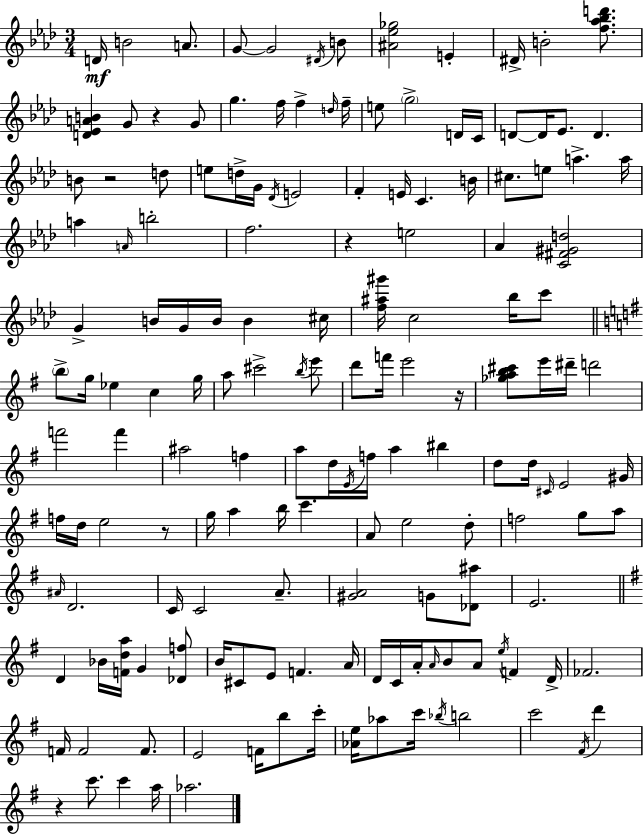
{
  \clef treble
  \numericTimeSignature
  \time 3/4
  \key aes \major
  d'16\mf b'2 a'8. | g'8~ g'2 \acciaccatura { dis'16 } b'8 | <ais' ees'' ges''>2 e'4-. | dis'16-> b'2-. <f'' aes'' bes'' d'''>8. | \break <d' ees' a' b'>4 g'8 r4 g'8 | g''4. f''16 f''4-> \grace { d''16 } f''16-- | e''8 \parenthesize g''2-> d'16 c'16 | d'8~ d'16 ees'8. d'4. | \break b'8 r2 d''8 | e''8 d''16-> g'16 \acciaccatura { des'16 } e'2 | f'4-. e'16 c'4. b'16 | cis''8. e''8 a''4.-> a''16 | \break a''4 \grace { a'16 } b''2-. | f''2. | r4 e''2 | aes'4 <c' fis' gis' d''>2 | \break g'4-> b'16 g'16 b'16 b'4 cis''16 | <f'' ais'' gis'''>16 c''2 bes''16 c'''8 | \bar "||" \break \key e \minor \parenthesize b''8-> g''16 ees''4 c''4 g''16 | a''8 cis'''2-> \acciaccatura { b''16 } e'''8 | d'''8 f'''16 e'''2 r16 | <ges'' a'' b'' cis'''>8 e'''16 dis'''16-- d'''2 | \break f'''2 f'''4 | ais''2 f''4 | a''8 d''16 \acciaccatura { e'16 } f''16 a''4 bis''4 | d''8 d''16 \grace { cis'16 } e'2 gis'16 | \break f''16 d''16 e''2 r8 | g''16 a''4 b''16 c'''4. | a'8 e''2 d''8-. | f''2 g''8 a''8 | \break \grace { ais'16 } d'2. | c'16 c'2 a'8.-- | <gis' a'>2 g'8 <des' ais''>8 | e'2. | \break \bar "||" \break \key g \major d'4 bes'16 <f' d'' a''>16 g'4 <des' f''>8 | b'16 cis'8 e'8 f'4. a'16 | d'16 c'16 a'16-. \grace { a'16 } b'8 a'8 \acciaccatura { e''16 } f'4 d'16-> | fes'2. | \break f'16 f'2 f'8. | e'2 f'16 b''8 c'''16-. | <aes' e''>16 aes''8 c'''16 \acciaccatura { bes''16 } b''2 | c'''2 \acciaccatura { fis'16 } d'''4 | \break r4 c'''8. c'''4 a''16 | aes''2. | \bar "|."
}